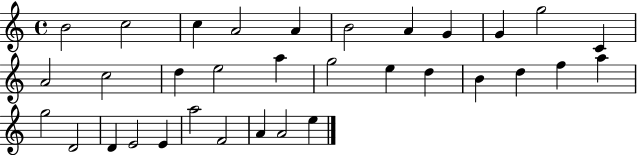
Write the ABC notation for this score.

X:1
T:
M:C
L:1/8
K:C
B4 c4 | c2 A4 A2 | B4 A2 G2 | G2 g4 C2 |
A4 c4 | d2 e4 a2 | g4 e2 d2 | B2 d2 f2 a2 |
g4 D4 | D2 E4 E2 | a4 F4 | A2 A4 e2 |]